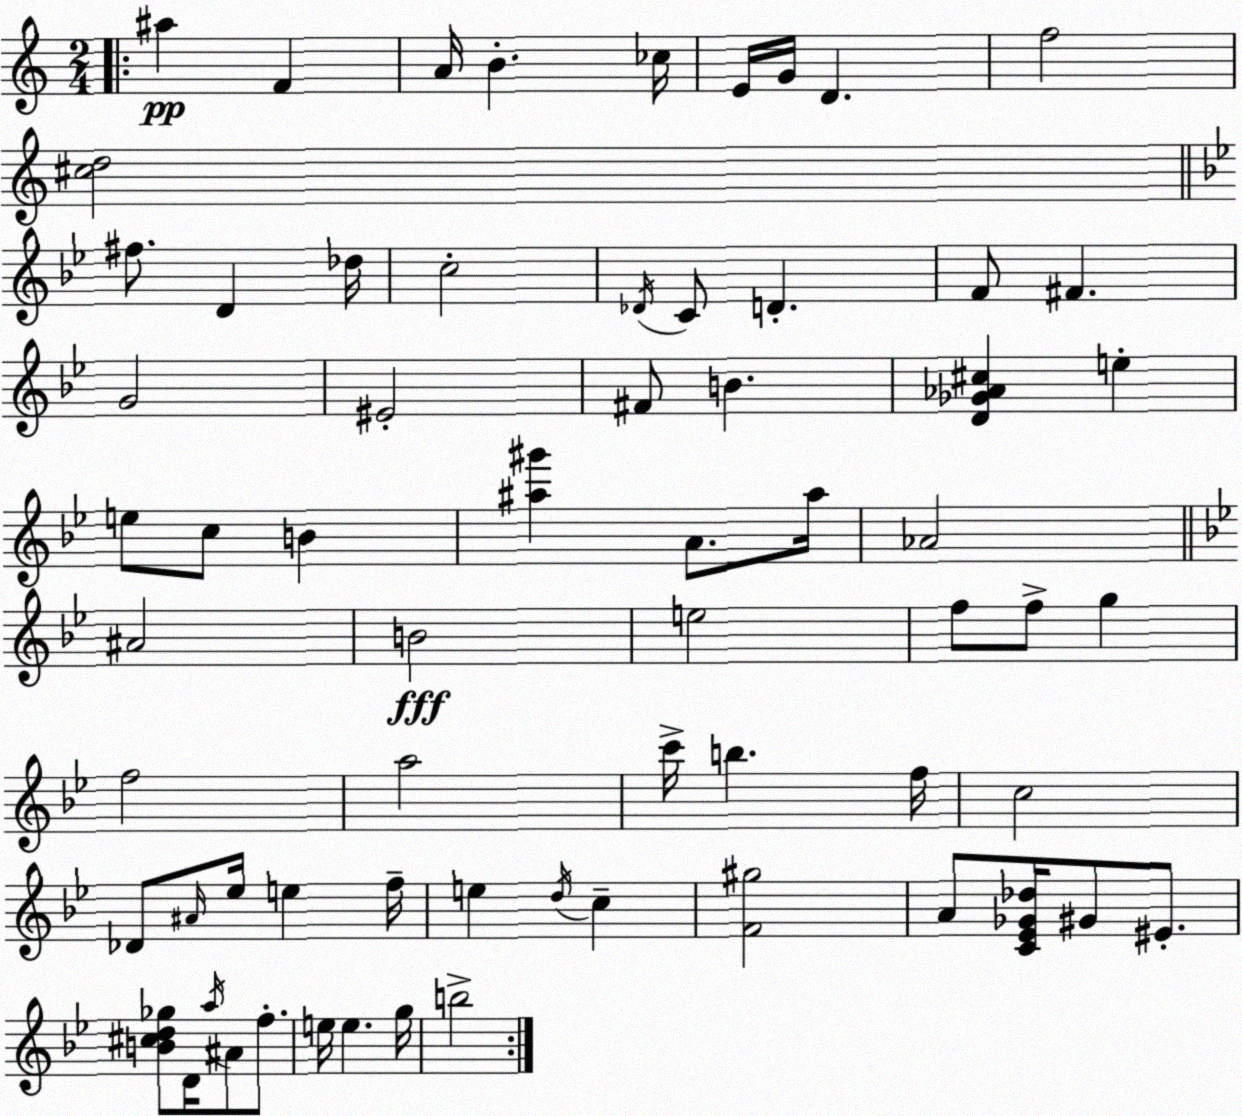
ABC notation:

X:1
T:
M:2/4
L:1/8
K:Am
|: !pp!^a2 F2 | A/2 .B3 _c/2 | E/2 G/2 D3 | f4 |
[^cd]4 ||
K:Bb
^f3/2 D2 _d/2 | .c4 | {/_D/2} C .=D3 | F ^F3 |
G4 | .^E4 | ^F =B3 | [D_G_A^c]2 .=e2 |
=e c =B2 | [^a^g']2 =A3/2 ^a/2 | _A4 ||
K:Bb
^A4 | !fff!=B4 | =e4 | f !accent!f g2 |
f4 | a4 | !accent!c'/2 =b3 f/2 | c4 |
_D {^A/2} e/2 =e2 !tenuto!f/2 | =e2 {/d/2} !tenuto!c2 | [F^g]4 | A [CE_G_d]/2 ^G .^E3/2 |
[=B^cd_g] D/2 {/a/2} ^A .f3/2 | =e/2 =e3 g/2 | !accent!=b4 :|